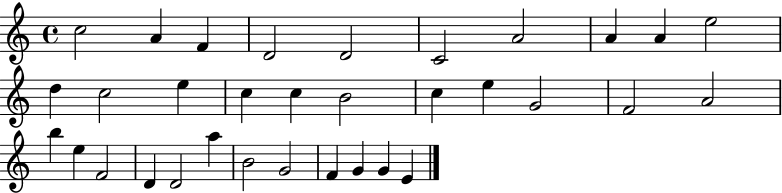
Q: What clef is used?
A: treble